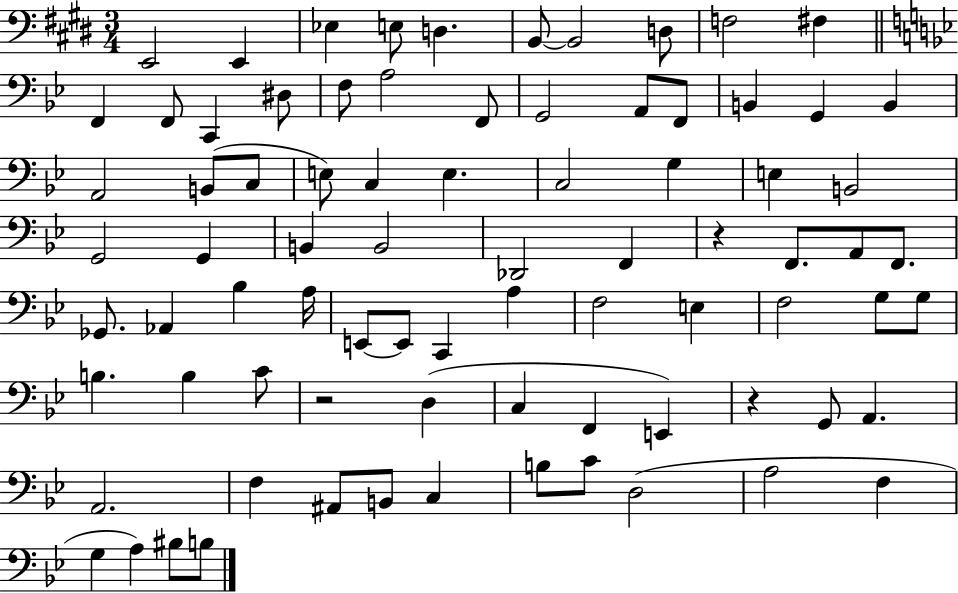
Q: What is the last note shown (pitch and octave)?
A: B3